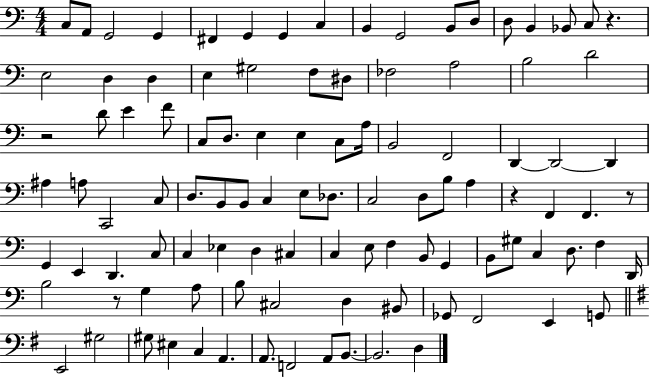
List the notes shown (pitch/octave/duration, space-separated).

C3/e A2/e G2/h G2/q F#2/q G2/q G2/q C3/q B2/q G2/h B2/e D3/e D3/e B2/q Bb2/e C3/e R/q. E3/h D3/q D3/q E3/q G#3/h F3/e D#3/e Fb3/h A3/h B3/h D4/h R/h D4/e E4/q F4/e C3/e D3/e. E3/q E3/q C3/e A3/s B2/h F2/h D2/q D2/h D2/q A#3/q A3/e C2/h C3/e D3/e. B2/e B2/e C3/q E3/e Db3/e. C3/h D3/e B3/e A3/q R/q F2/q F2/q. R/e G2/q E2/q D2/q. C3/e C3/q Eb3/q D3/q C#3/q C3/q E3/e F3/q B2/e G2/q B2/e G#3/e C3/q D3/e. F3/q D2/s B3/h R/e G3/q A3/e B3/e C#3/h D3/q B#2/e Gb2/e F2/h E2/q G2/e E2/h G#3/h G#3/e E#3/q C3/q A2/q. A2/e. F2/h A2/e B2/e. B2/h. D3/q